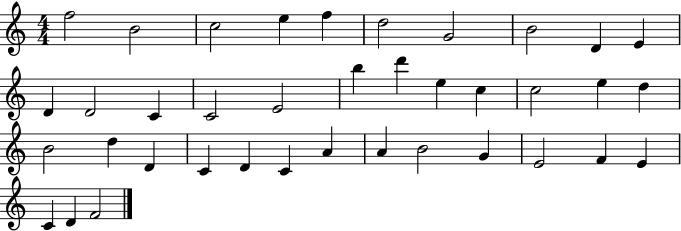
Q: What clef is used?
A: treble